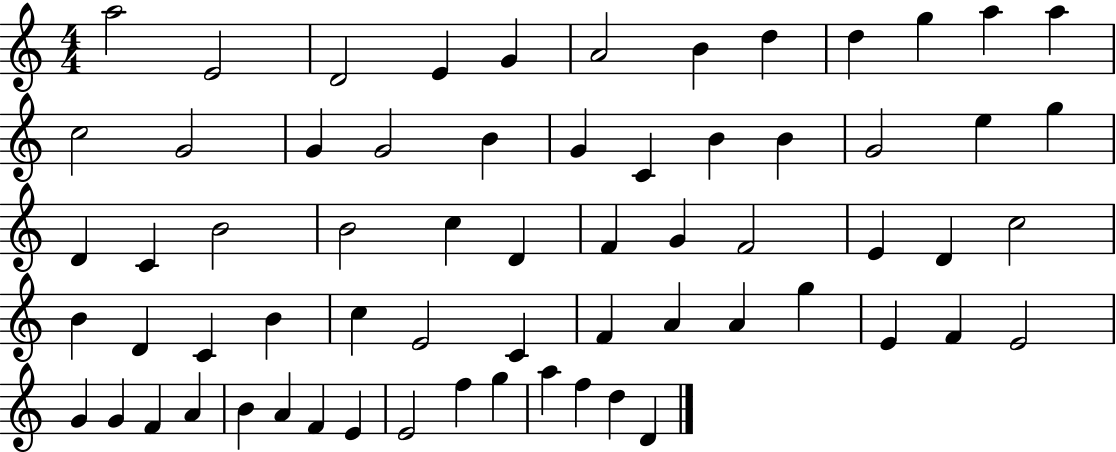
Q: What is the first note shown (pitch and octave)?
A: A5